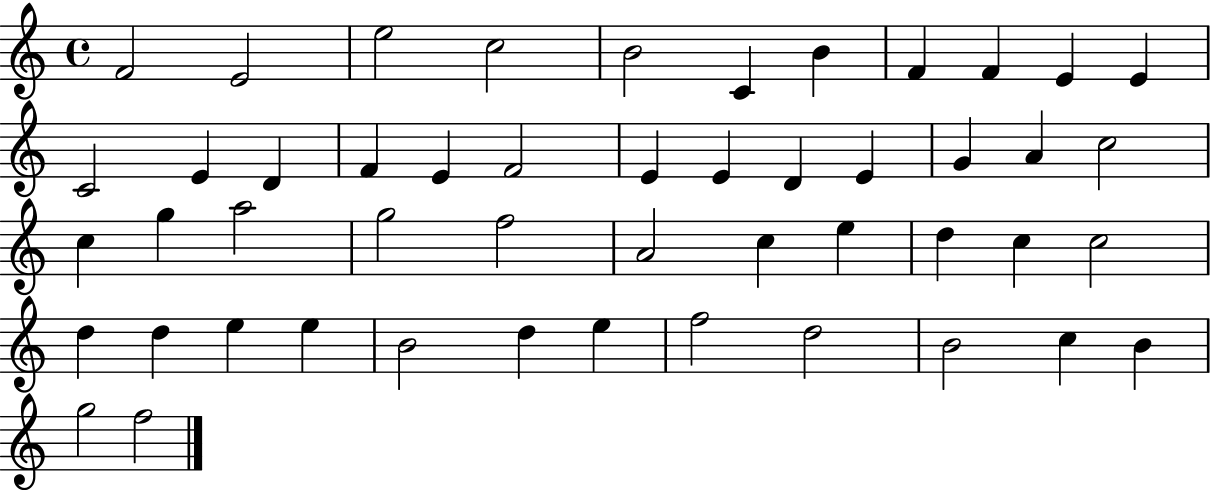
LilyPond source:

{
  \clef treble
  \time 4/4
  \defaultTimeSignature
  \key c \major
  f'2 e'2 | e''2 c''2 | b'2 c'4 b'4 | f'4 f'4 e'4 e'4 | \break c'2 e'4 d'4 | f'4 e'4 f'2 | e'4 e'4 d'4 e'4 | g'4 a'4 c''2 | \break c''4 g''4 a''2 | g''2 f''2 | a'2 c''4 e''4 | d''4 c''4 c''2 | \break d''4 d''4 e''4 e''4 | b'2 d''4 e''4 | f''2 d''2 | b'2 c''4 b'4 | \break g''2 f''2 | \bar "|."
}